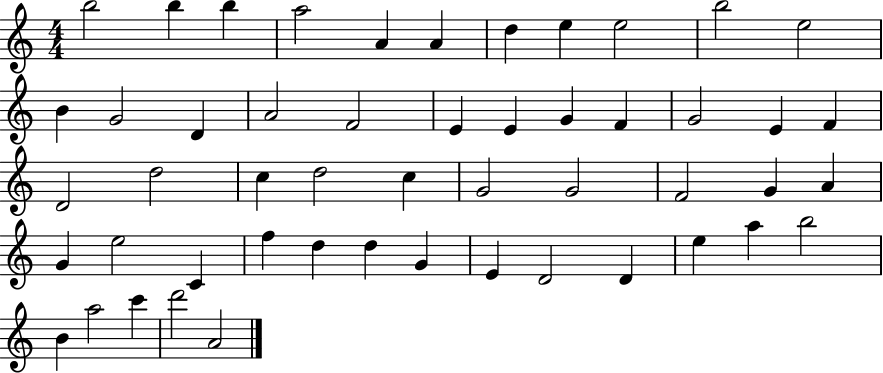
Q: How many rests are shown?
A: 0